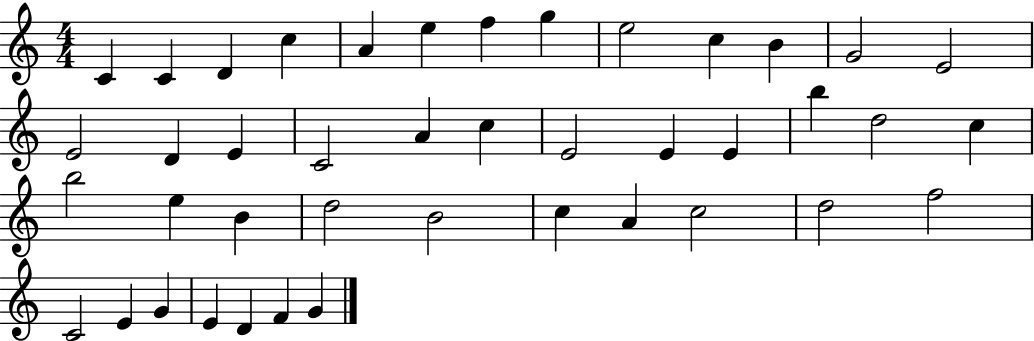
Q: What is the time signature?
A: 4/4